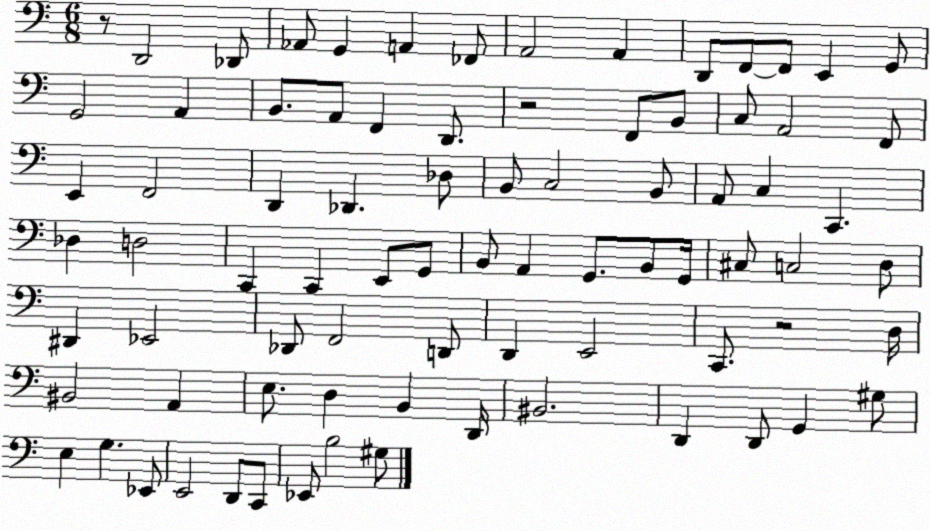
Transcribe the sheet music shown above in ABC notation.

X:1
T:
M:6/8
L:1/8
K:C clef=bass
z D,,4 _D,, | _A,, G,,2 =A,,2 _F,, | A,,4 A,,2 | D,, F,,- F,, E,,2 G,, |
G,,4 A,,2 | B,,3/2 A,, F,,2 D,,3/2 | z4 F,, B,, | C, A,,4 F,, |
E,,2 F,,4 | D,,2 _D,,3 _D, | B,, C,4 B,, | A,, C,2 C,,3 |
_D,2 =D,4 | C,,2 C,,2 E,, G,, | B,, A,,2 G,,3/2 B,, G,,/2 | ^C, =C,4 D, |
^D,,2 _E,,4 | _D,, F,,4 =D,, | D,,2 E,,4 | C,,3/2 z4 D,/2 |
^B,,4 A,,2 | E,3/2 D,2 B,,2 D,,/2 | ^B,,6 | D,,2 D,, G,,2 ^G, |
E,2 G,3 _E,, | E,,4 D,, C,, | _E,, B,4 ^G, |]